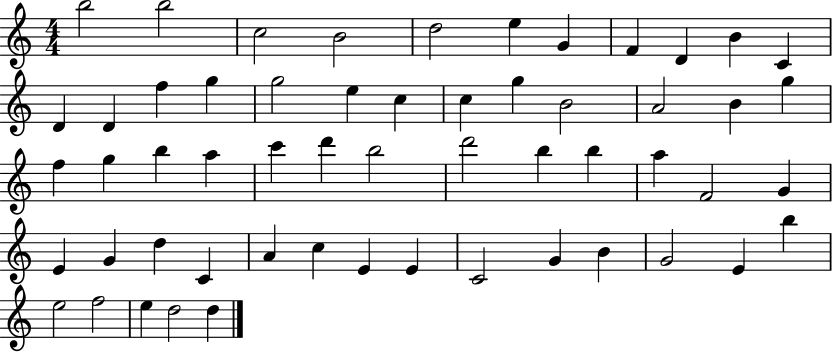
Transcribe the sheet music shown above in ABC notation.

X:1
T:
M:4/4
L:1/8
K:C
b4 b4 | c4 B4 | d4 e2 G2 | F2 D2 B2 C2 |
D2 D2 f2 g2 | g4 e2 c2 | c2 g2 B4 | A4 B2 g2 |
f2 g2 b2 a2 | c'2 d'2 b4 | d'4 b2 b2 | a2 F4 G2 |
E2 G2 d2 C2 | A2 c2 E2 E2 | C4 G2 B2 | G4 E2 b2 |
e4 f4 | e2 d4 d2 |]